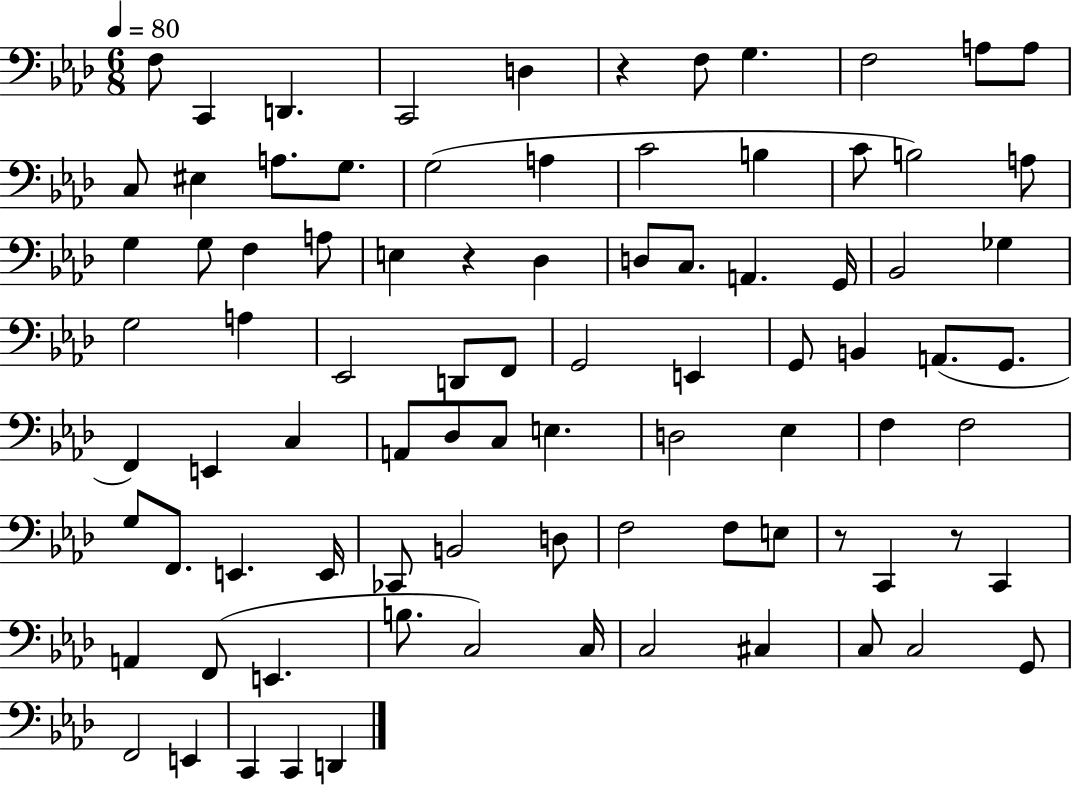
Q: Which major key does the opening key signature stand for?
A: Ab major